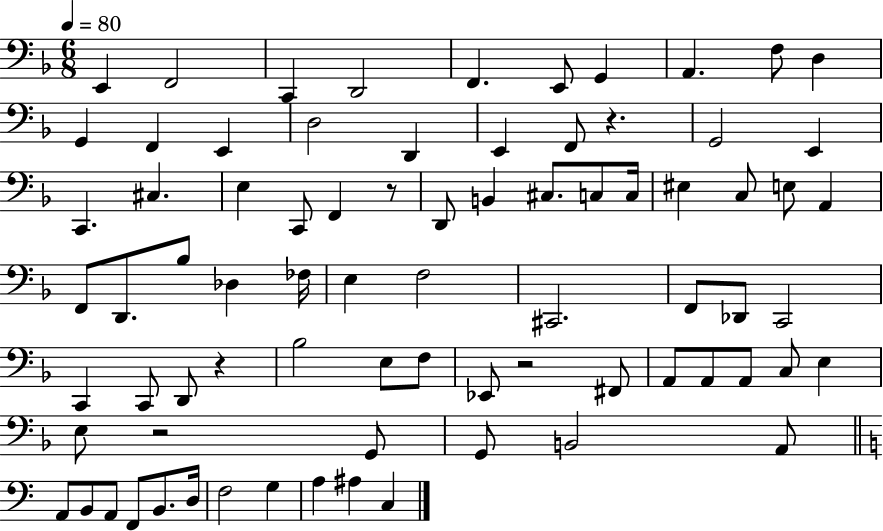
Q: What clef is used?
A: bass